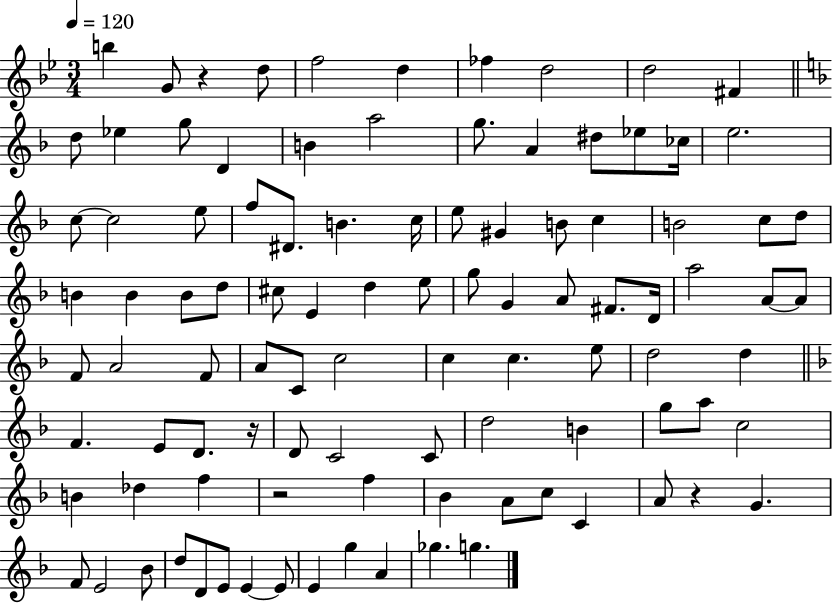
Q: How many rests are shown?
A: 4